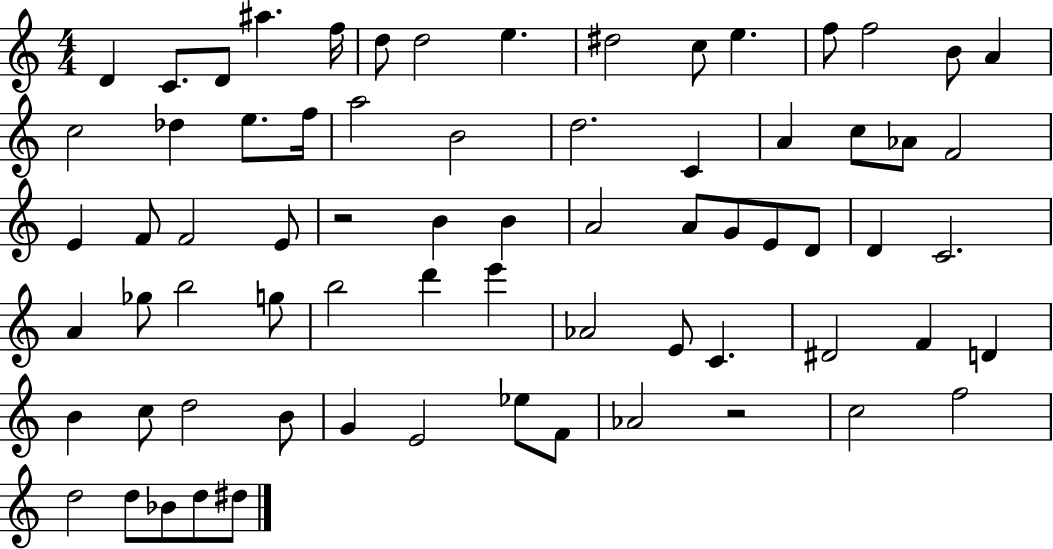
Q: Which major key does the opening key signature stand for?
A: C major